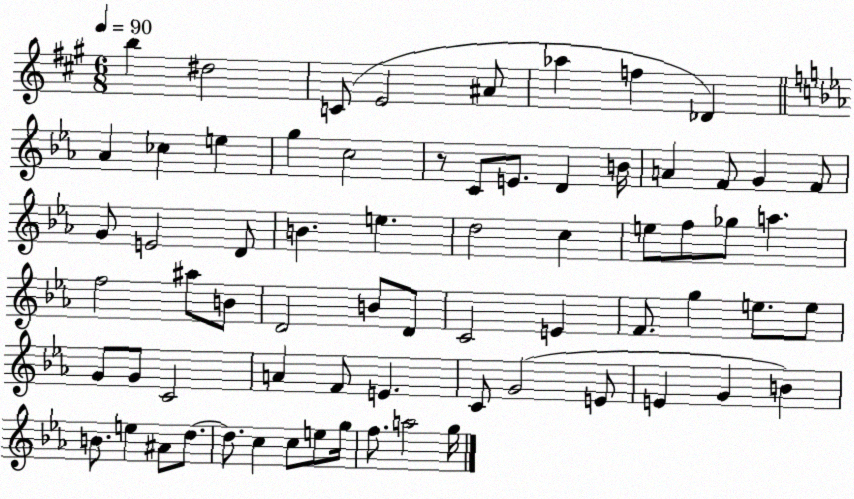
X:1
T:
M:6/8
L:1/8
Q:1/4=90
K:A
b2 ^d4 | (=C E4 ^A | _a2 =f2 _D2) ||
K:Eb
A2 _c2 =e2 | g2 c4 | z C =E3/2 D2 =B/2 | =A2 F G2 F |
G =E4 D | =B3 =e3 | d4 c2 | =e f _g =a3 |
f4 ^a =B | D4 =B D | C4 =E2 | F3/2 g2 =e3/2 =e |
G G C4 | =A2 F =E3 | C (G4 =E | =E2 G2 =B2) |
=B3/2 =e2 ^A d3/2- | d3/2 c2 c =e g/2 | f3/2 =a4 g/2 |]